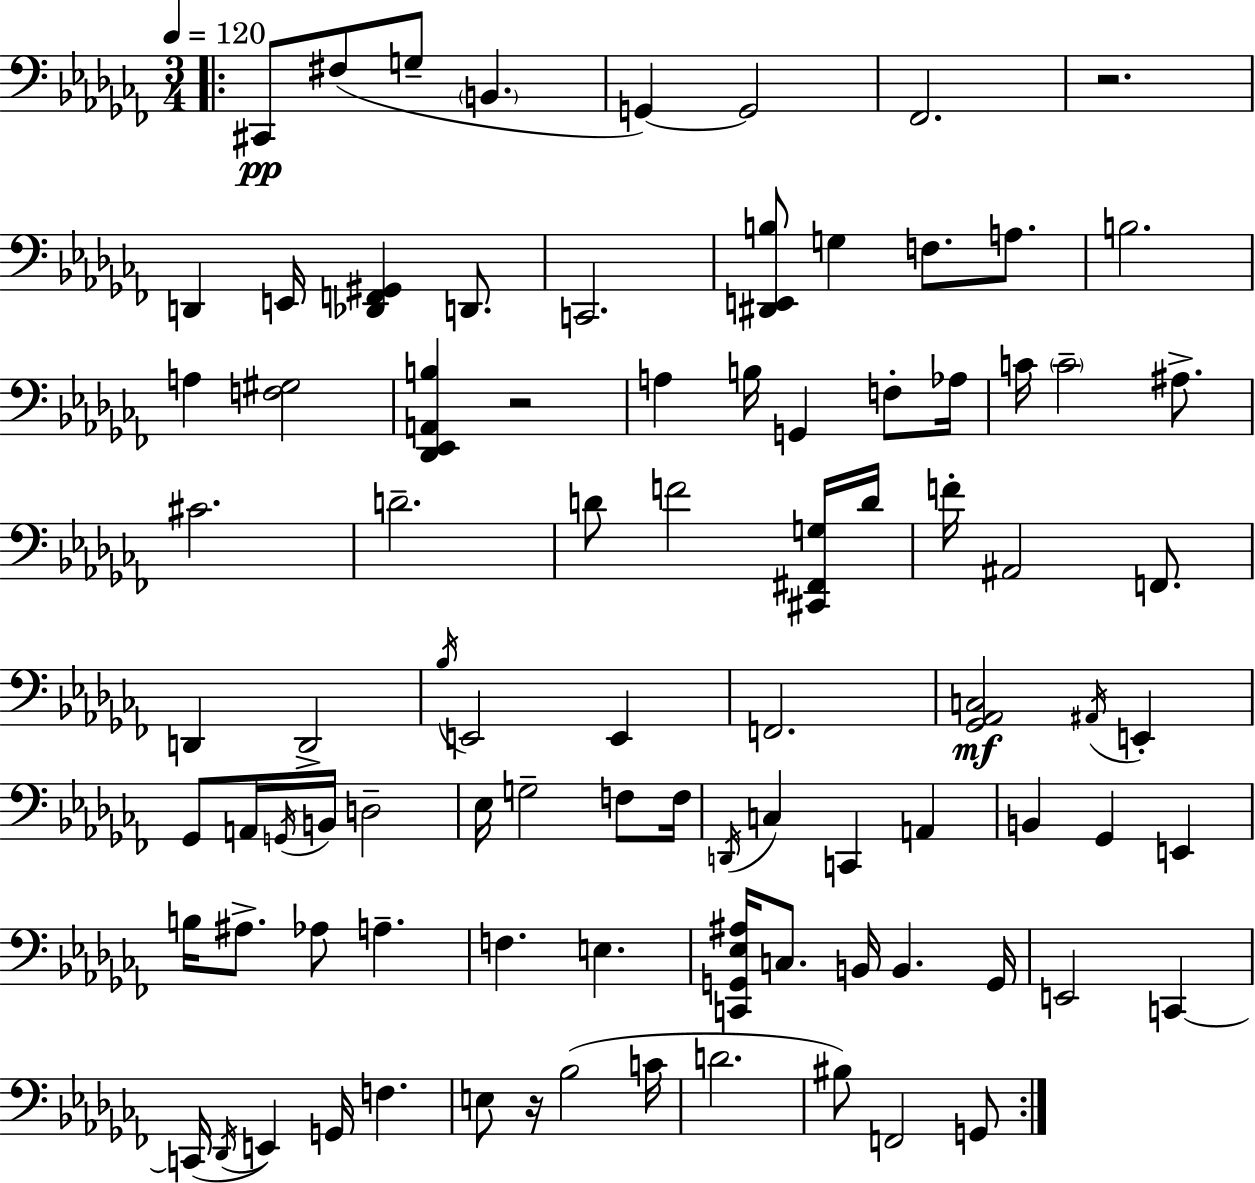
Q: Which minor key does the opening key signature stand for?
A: Ab minor